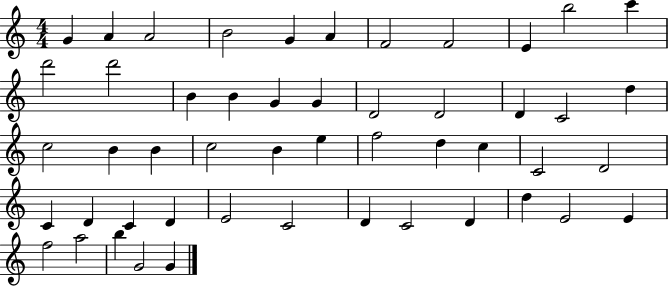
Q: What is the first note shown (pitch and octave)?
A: G4